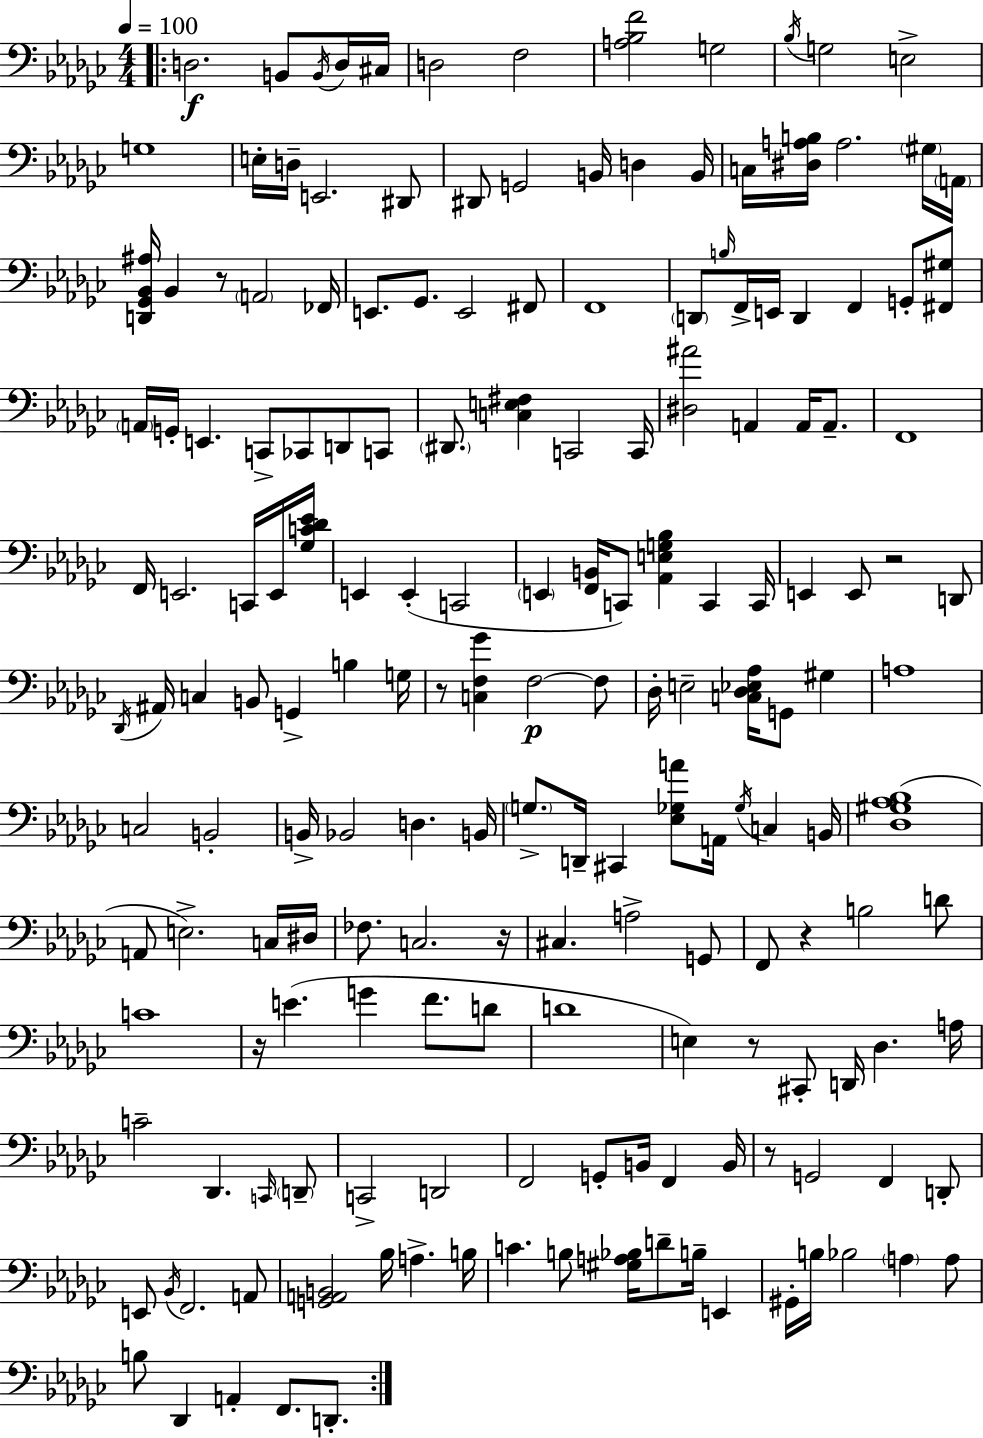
D3/h. B2/e {B2/s} D3/s C#3/s D3/h F3/h [A3,Bb3,F4]/h G3/h {Bb3/s} G3/h E3/h G3/w E3/s D3/s E2/h. D#2/e D#2/e G2/h B2/s D3/q B2/s C3/s [D#3,A3,B3]/s A3/h. G#3/s A2/s [D2,Gb2,Bb2,A#3]/s Bb2/q R/e A2/h Fb2/s E2/e. Gb2/e. E2/h F#2/e F2/w D2/e {B3/s} F2/s E2/s D2/q F2/q G2/e [F#2,G#3]/e A2/s G2/s E2/q. C2/e Cb2/e D2/e C2/e D#2/e. [C3,E3,F#3]/q C2/h C2/s [D#3,A#4]/h A2/q A2/s A2/e. F2/w F2/s E2/h. C2/s E2/s [Gb3,C4,Db4,Eb4]/s E2/q E2/q C2/h E2/q [F2,B2]/s C2/e [Ab2,E3,G3,Bb3]/q C2/q C2/s E2/q E2/e R/h D2/e {Db2/s} A#2/s C3/q B2/e G2/q B3/q G3/s R/e [C3,F3,Gb4]/q F3/h F3/e Db3/s E3/h [C3,Db3,Eb3,Ab3]/s G2/e G#3/q A3/w C3/h B2/h B2/s Bb2/h D3/q. B2/s G3/e. D2/s C#2/q [Eb3,Gb3,A4]/e A2/s {Gb3/s} C3/q B2/s [Db3,G#3,Ab3,Bb3]/w A2/e E3/h. C3/s D#3/s Fb3/e. C3/h. R/s C#3/q. A3/h G2/e F2/e R/q B3/h D4/e C4/w R/s E4/q. G4/q F4/e. D4/e D4/w E3/q R/e C#2/e D2/s Db3/q. A3/s C4/h Db2/q. {C2/s} D2/e C2/h D2/h F2/h G2/e B2/s F2/q B2/s R/e G2/h F2/q D2/e E2/e {Bb2/s} F2/h. A2/e [G2,A2,B2]/h Bb3/s A3/q. B3/s C4/q. B3/e [G#3,A3,Bb3]/s D4/e B3/s E2/q G#2/s B3/s Bb3/h A3/q A3/e B3/e Db2/q A2/q F2/e. D2/e.